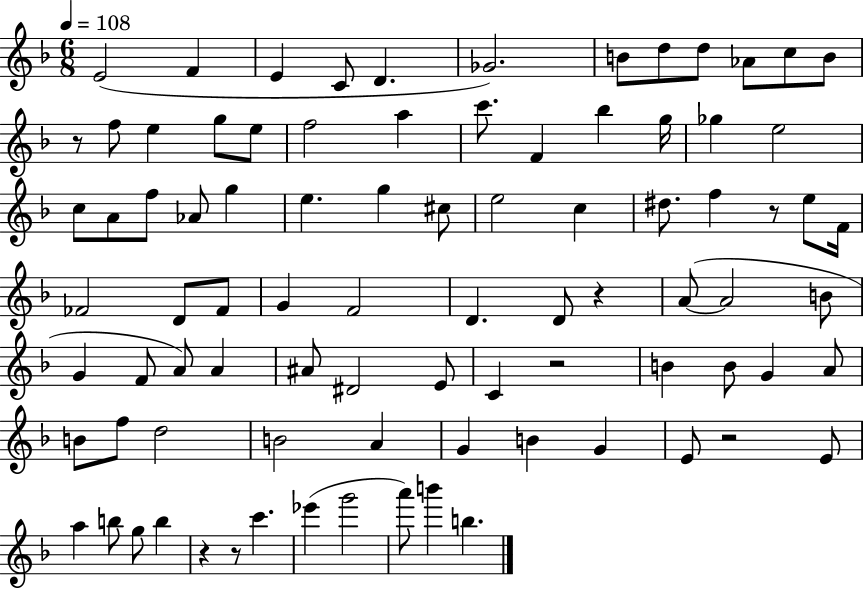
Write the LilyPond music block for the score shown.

{
  \clef treble
  \numericTimeSignature
  \time 6/8
  \key f \major
  \tempo 4 = 108
  e'2( f'4 | e'4 c'8 d'4. | ges'2.) | b'8 d''8 d''8 aes'8 c''8 b'8 | \break r8 f''8 e''4 g''8 e''8 | f''2 a''4 | c'''8. f'4 bes''4 g''16 | ges''4 e''2 | \break c''8 a'8 f''8 aes'8 g''4 | e''4. g''4 cis''8 | e''2 c''4 | dis''8. f''4 r8 e''8 f'16 | \break fes'2 d'8 fes'8 | g'4 f'2 | d'4. d'8 r4 | a'8~( a'2 b'8 | \break g'4 f'8 a'8) a'4 | ais'8 dis'2 e'8 | c'4 r2 | b'4 b'8 g'4 a'8 | \break b'8 f''8 d''2 | b'2 a'4 | g'4 b'4 g'4 | e'8 r2 e'8 | \break a''4 b''8 g''8 b''4 | r4 r8 c'''4. | ees'''4( g'''2 | a'''8) b'''4 b''4. | \break \bar "|."
}